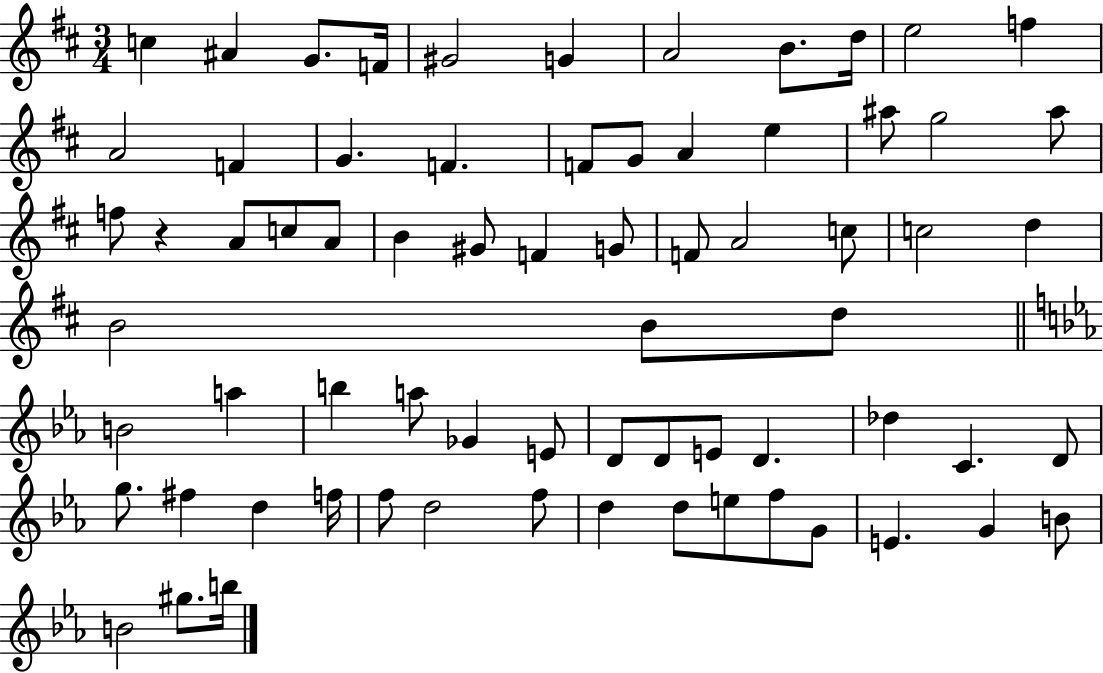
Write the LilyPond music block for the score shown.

{
  \clef treble
  \numericTimeSignature
  \time 3/4
  \key d \major
  c''4 ais'4 g'8. f'16 | gis'2 g'4 | a'2 b'8. d''16 | e''2 f''4 | \break a'2 f'4 | g'4. f'4. | f'8 g'8 a'4 e''4 | ais''8 g''2 ais''8 | \break f''8 r4 a'8 c''8 a'8 | b'4 gis'8 f'4 g'8 | f'8 a'2 c''8 | c''2 d''4 | \break b'2 b'8 d''8 | \bar "||" \break \key ees \major b'2 a''4 | b''4 a''8 ges'4 e'8 | d'8 d'8 e'8 d'4. | des''4 c'4. d'8 | \break g''8. fis''4 d''4 f''16 | f''8 d''2 f''8 | d''4 d''8 e''8 f''8 g'8 | e'4. g'4 b'8 | \break b'2 gis''8. b''16 | \bar "|."
}